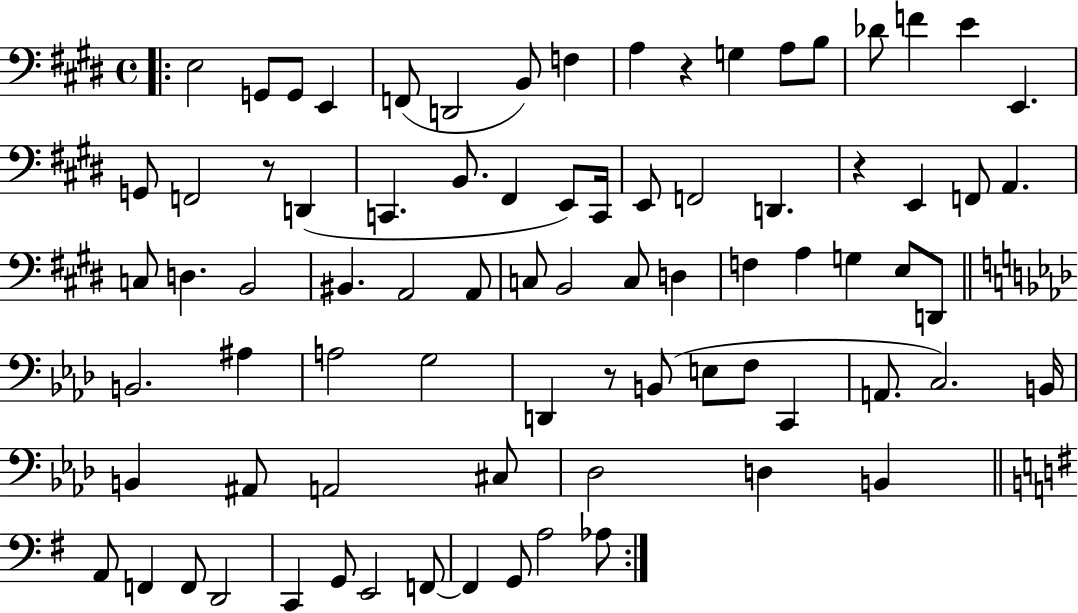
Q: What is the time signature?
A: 4/4